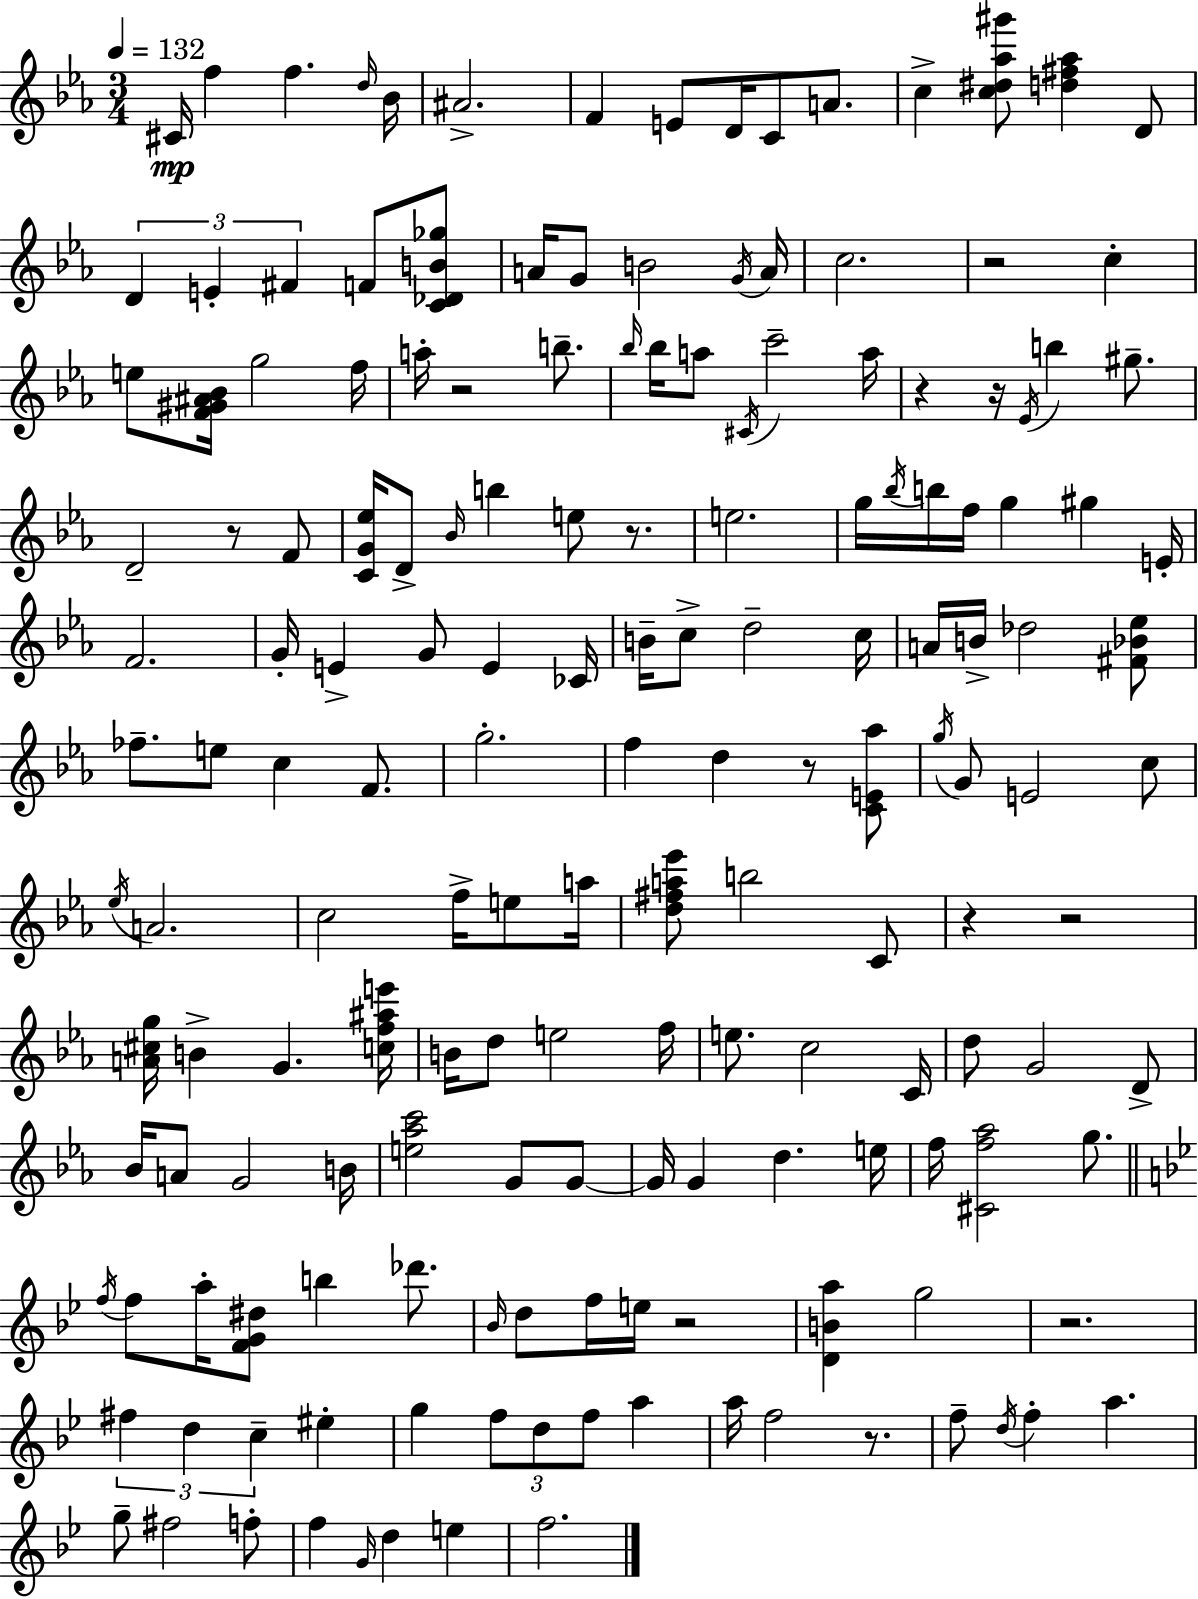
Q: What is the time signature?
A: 3/4